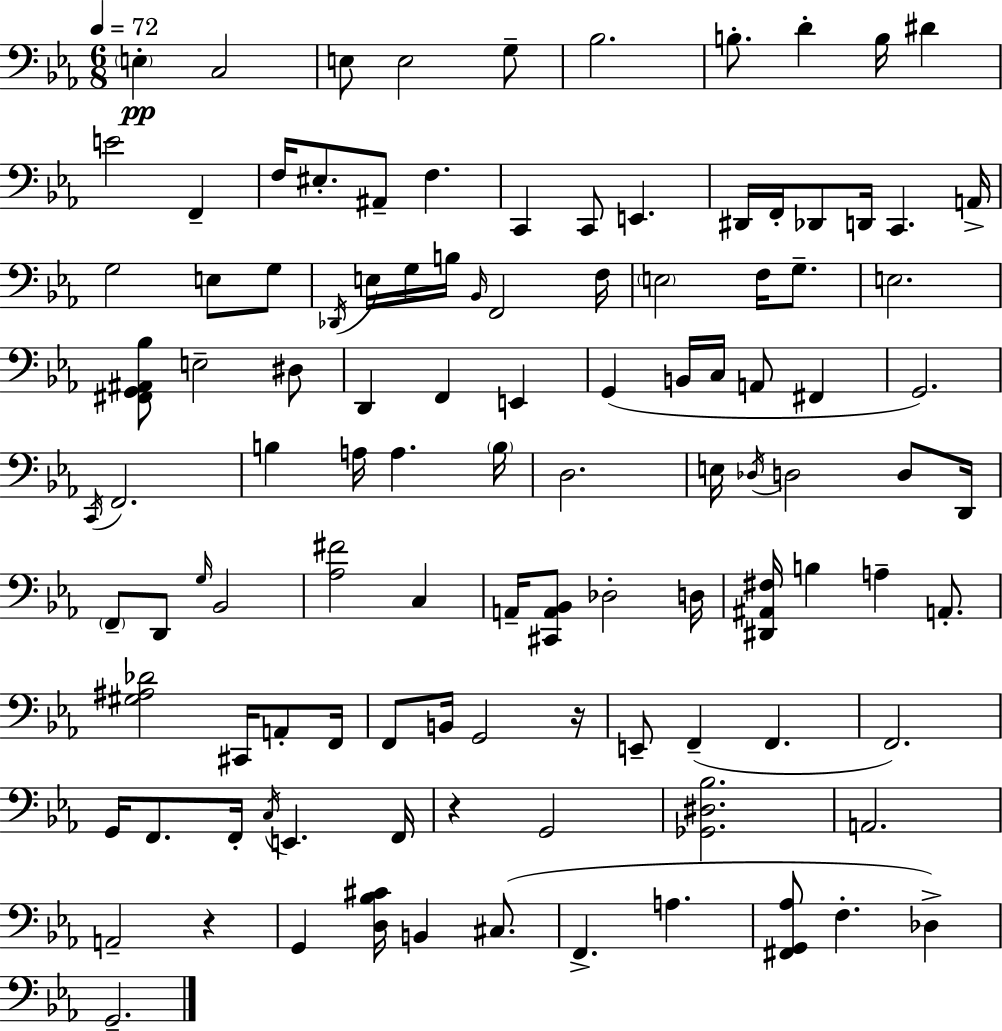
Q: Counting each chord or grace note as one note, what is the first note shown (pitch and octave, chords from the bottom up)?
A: E3